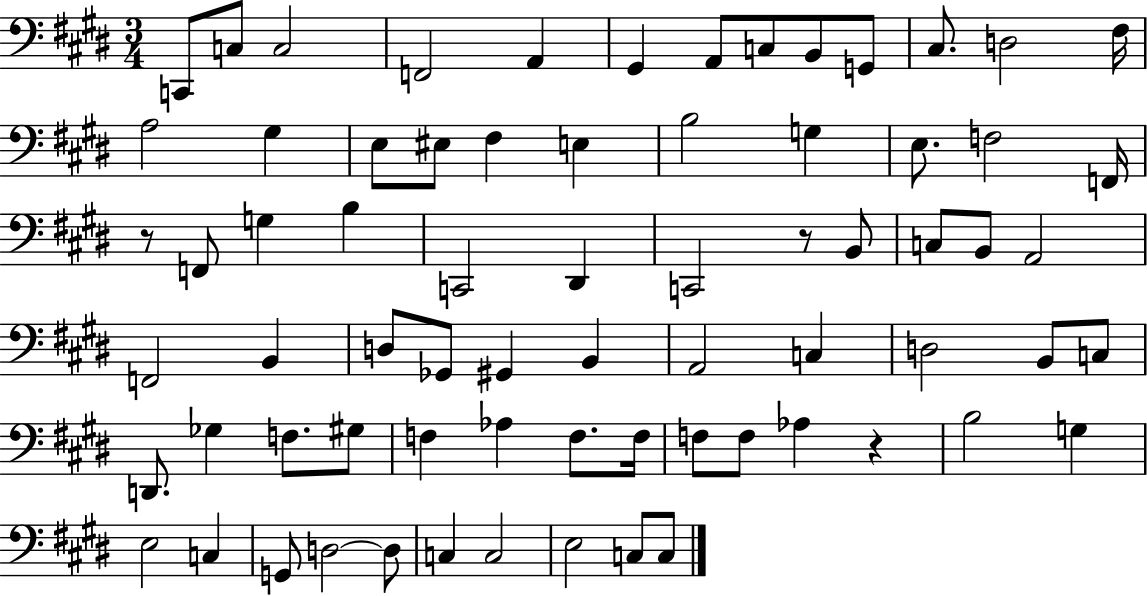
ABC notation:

X:1
T:
M:3/4
L:1/8
K:E clef=bass
=C,, =C, =C,4 | =F,,4 A,,2 | G,,2 A,, =C, B,, =G,, | C,3/2 =D,4 F,/2 |
A,4 G,2 | E, ^E, F,2 =E,2 | B,4 =G,2 | E,3/2 =F,4 =F,,/2 |
z =F,, =G,2 B,2 | =C,,4 D,,2 | =C,,4 z B,, | =C, B,, A,,4 |
=F,,4 B,,2 | =D, _G,, ^G,,2 B,,2 | A,,4 =C,2 | =D,4 B,, =C, |
=D,,3/2 _G,2 =F,3/2 ^G, | =F,2 _A,2 =F,3/2 =F,/2 | =F, =F, _A,2 z2 | B,4 =G,2 |
E,4 =C,2 | =G,, =D,4- =D, | =C,2 =C,4 | E,4 =C, =C, |]